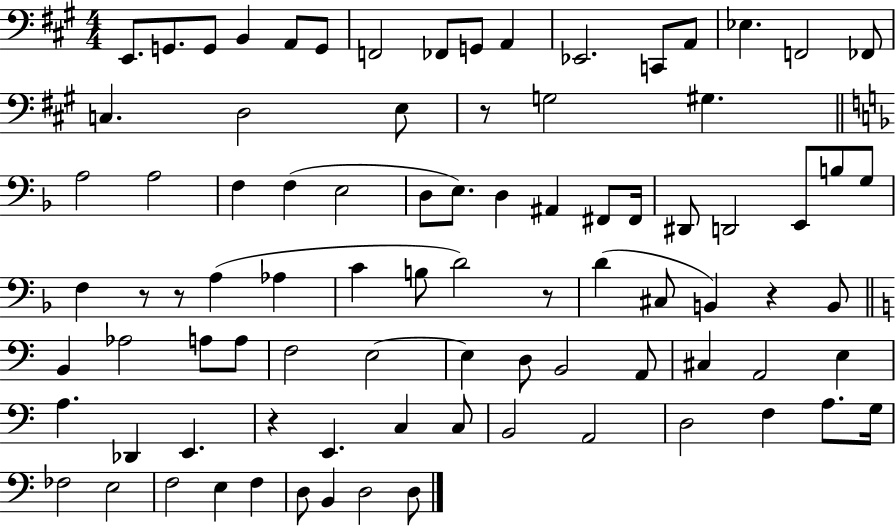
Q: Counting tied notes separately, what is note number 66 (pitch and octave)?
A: C3